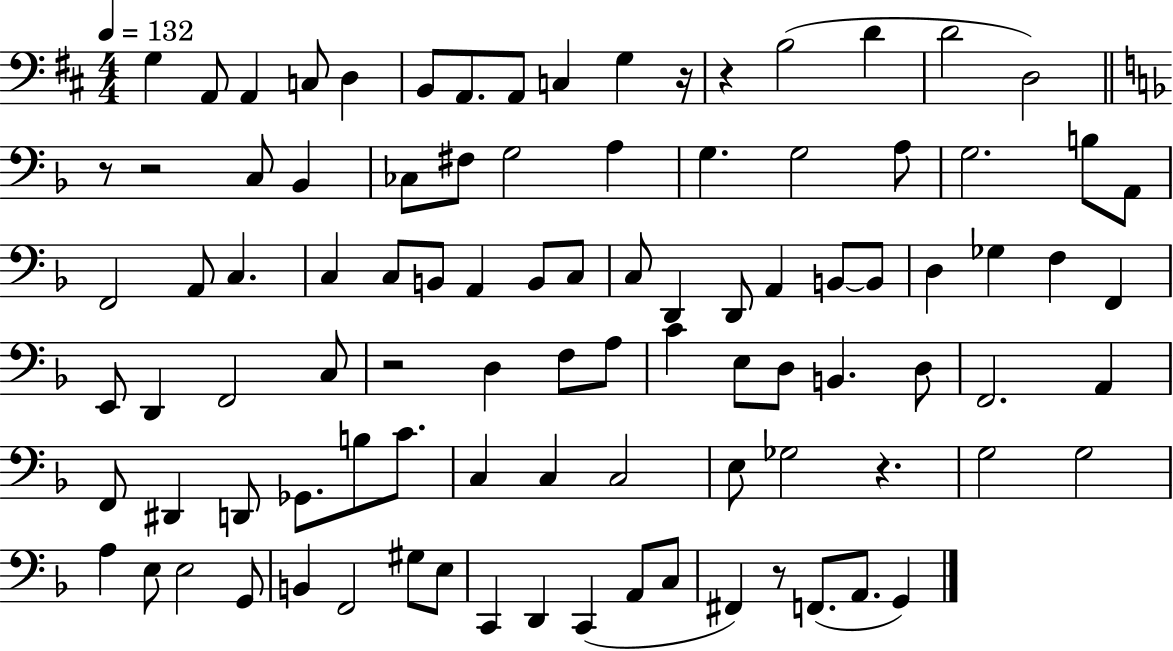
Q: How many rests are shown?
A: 7